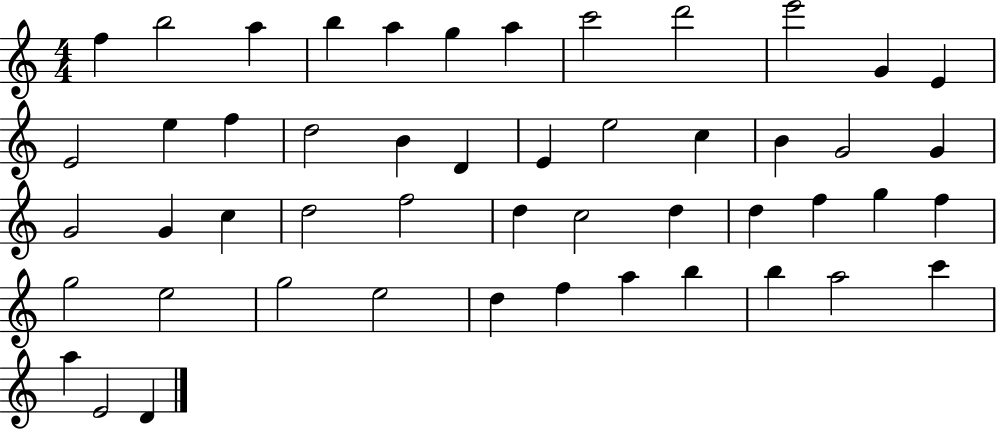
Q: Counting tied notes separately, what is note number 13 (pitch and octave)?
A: E4